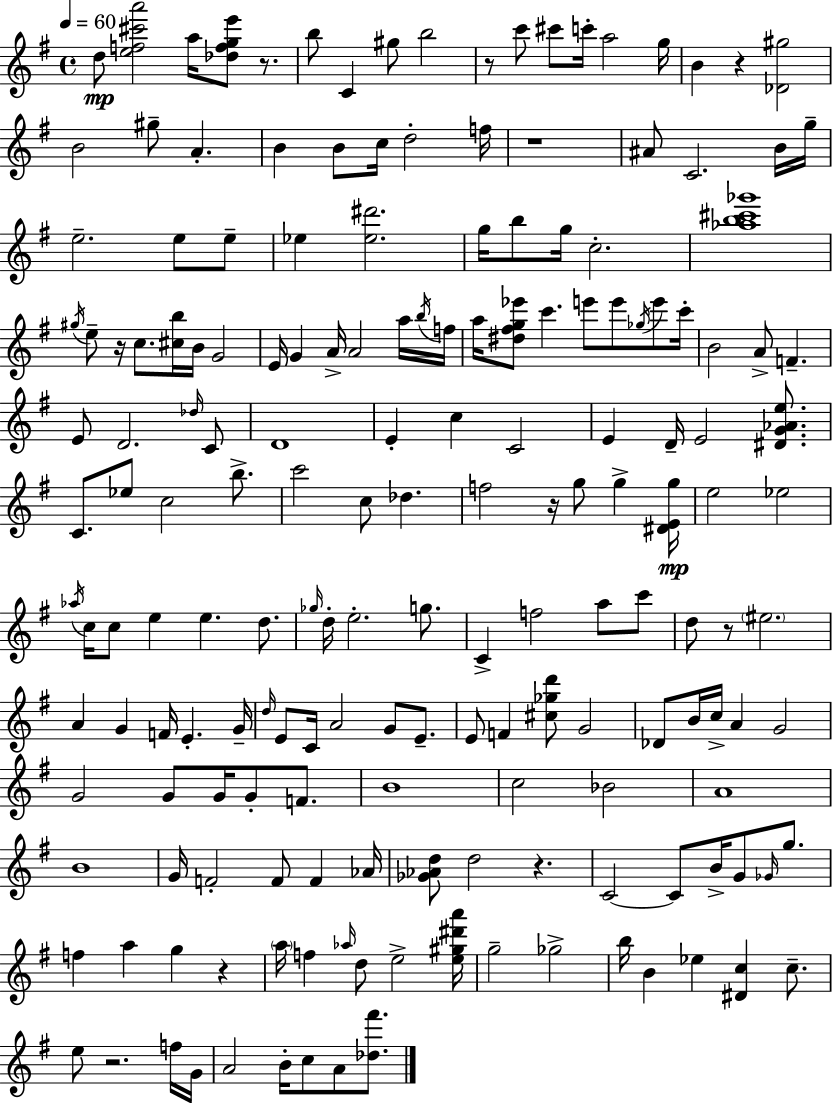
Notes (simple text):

D5/e [E5,F5,C#6,A6]/h A5/s [Db5,F5,G5,E6]/e R/e. B5/e C4/q G#5/e B5/h R/e C6/e C#6/e C6/s A5/h G5/s B4/q R/q [Db4,G#5]/h B4/h G#5/e A4/q. B4/q B4/e C5/s D5/h F5/s R/w A#4/e C4/h. B4/s G5/s E5/h. E5/e E5/e Eb5/q [Eb5,D#6]/h. G5/s B5/e G5/s C5/h. [Ab5,B5,C#6,Gb6]/w {G#5/s} E5/e R/s C5/e. [C#5,B5]/s B4/s G4/h E4/s G4/q A4/s A4/h A5/s {B5/s} F5/s A5/s [D#5,F#5,G5,Eb6]/e C6/q. E6/e E6/e {Gb5/s} E6/e C6/s B4/h A4/e F4/q. E4/e D4/h. {Db5/s} C4/e D4/w E4/q C5/q C4/h E4/q D4/s E4/h [D#4,G4,Ab4,E5]/e. C4/e. Eb5/e C5/h B5/e. C6/h C5/e Db5/q. F5/h R/s G5/e G5/q [D#4,E4,G5]/s E5/h Eb5/h {Ab5/s} C5/s C5/e E5/q E5/q. D5/e. {Gb5/s} D5/s E5/h. G5/e. C4/q F5/h A5/e C6/e D5/e R/e E#5/h. A4/q G4/q F4/s E4/q. G4/s {D5/s} E4/e C4/s A4/h G4/e E4/e. E4/e F4/q [C#5,Gb5,D6]/e G4/h Db4/e B4/s C5/s A4/q G4/h G4/h G4/e G4/s G4/e F4/e. B4/w C5/h Bb4/h A4/w B4/w G4/s F4/h F4/e F4/q Ab4/s [Gb4,Ab4,D5]/e D5/h R/q. C4/h C4/e B4/s G4/e {Gb4/s} G5/e. F5/q A5/q G5/q R/q A5/s F5/q {Ab5/s} D5/e E5/h [E5,G#5,D#6,A6]/s G5/h Gb5/h B5/s B4/q Eb5/q [D#4,C5]/q C5/e. E5/e R/h. F5/s G4/s A4/h B4/s C5/e A4/e [Db5,F#6]/e.